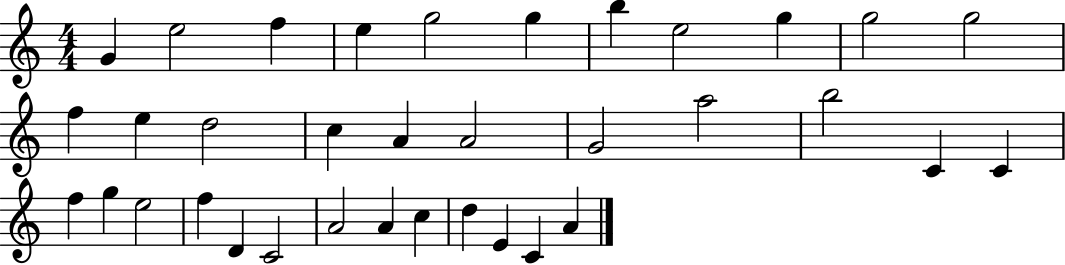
X:1
T:
M:4/4
L:1/8
K:C
G2 e4 f2 | e2 g4 g2 | b2 e4 g2 | g4 g4 |
f2 e2 d4 | c2 A2 A4 | G4 a4 | b4 C2 C2 |
f2 g2 e4 | f2 D2 C4 | A4 A2 c2 | d2 E2 C2 A2 |]